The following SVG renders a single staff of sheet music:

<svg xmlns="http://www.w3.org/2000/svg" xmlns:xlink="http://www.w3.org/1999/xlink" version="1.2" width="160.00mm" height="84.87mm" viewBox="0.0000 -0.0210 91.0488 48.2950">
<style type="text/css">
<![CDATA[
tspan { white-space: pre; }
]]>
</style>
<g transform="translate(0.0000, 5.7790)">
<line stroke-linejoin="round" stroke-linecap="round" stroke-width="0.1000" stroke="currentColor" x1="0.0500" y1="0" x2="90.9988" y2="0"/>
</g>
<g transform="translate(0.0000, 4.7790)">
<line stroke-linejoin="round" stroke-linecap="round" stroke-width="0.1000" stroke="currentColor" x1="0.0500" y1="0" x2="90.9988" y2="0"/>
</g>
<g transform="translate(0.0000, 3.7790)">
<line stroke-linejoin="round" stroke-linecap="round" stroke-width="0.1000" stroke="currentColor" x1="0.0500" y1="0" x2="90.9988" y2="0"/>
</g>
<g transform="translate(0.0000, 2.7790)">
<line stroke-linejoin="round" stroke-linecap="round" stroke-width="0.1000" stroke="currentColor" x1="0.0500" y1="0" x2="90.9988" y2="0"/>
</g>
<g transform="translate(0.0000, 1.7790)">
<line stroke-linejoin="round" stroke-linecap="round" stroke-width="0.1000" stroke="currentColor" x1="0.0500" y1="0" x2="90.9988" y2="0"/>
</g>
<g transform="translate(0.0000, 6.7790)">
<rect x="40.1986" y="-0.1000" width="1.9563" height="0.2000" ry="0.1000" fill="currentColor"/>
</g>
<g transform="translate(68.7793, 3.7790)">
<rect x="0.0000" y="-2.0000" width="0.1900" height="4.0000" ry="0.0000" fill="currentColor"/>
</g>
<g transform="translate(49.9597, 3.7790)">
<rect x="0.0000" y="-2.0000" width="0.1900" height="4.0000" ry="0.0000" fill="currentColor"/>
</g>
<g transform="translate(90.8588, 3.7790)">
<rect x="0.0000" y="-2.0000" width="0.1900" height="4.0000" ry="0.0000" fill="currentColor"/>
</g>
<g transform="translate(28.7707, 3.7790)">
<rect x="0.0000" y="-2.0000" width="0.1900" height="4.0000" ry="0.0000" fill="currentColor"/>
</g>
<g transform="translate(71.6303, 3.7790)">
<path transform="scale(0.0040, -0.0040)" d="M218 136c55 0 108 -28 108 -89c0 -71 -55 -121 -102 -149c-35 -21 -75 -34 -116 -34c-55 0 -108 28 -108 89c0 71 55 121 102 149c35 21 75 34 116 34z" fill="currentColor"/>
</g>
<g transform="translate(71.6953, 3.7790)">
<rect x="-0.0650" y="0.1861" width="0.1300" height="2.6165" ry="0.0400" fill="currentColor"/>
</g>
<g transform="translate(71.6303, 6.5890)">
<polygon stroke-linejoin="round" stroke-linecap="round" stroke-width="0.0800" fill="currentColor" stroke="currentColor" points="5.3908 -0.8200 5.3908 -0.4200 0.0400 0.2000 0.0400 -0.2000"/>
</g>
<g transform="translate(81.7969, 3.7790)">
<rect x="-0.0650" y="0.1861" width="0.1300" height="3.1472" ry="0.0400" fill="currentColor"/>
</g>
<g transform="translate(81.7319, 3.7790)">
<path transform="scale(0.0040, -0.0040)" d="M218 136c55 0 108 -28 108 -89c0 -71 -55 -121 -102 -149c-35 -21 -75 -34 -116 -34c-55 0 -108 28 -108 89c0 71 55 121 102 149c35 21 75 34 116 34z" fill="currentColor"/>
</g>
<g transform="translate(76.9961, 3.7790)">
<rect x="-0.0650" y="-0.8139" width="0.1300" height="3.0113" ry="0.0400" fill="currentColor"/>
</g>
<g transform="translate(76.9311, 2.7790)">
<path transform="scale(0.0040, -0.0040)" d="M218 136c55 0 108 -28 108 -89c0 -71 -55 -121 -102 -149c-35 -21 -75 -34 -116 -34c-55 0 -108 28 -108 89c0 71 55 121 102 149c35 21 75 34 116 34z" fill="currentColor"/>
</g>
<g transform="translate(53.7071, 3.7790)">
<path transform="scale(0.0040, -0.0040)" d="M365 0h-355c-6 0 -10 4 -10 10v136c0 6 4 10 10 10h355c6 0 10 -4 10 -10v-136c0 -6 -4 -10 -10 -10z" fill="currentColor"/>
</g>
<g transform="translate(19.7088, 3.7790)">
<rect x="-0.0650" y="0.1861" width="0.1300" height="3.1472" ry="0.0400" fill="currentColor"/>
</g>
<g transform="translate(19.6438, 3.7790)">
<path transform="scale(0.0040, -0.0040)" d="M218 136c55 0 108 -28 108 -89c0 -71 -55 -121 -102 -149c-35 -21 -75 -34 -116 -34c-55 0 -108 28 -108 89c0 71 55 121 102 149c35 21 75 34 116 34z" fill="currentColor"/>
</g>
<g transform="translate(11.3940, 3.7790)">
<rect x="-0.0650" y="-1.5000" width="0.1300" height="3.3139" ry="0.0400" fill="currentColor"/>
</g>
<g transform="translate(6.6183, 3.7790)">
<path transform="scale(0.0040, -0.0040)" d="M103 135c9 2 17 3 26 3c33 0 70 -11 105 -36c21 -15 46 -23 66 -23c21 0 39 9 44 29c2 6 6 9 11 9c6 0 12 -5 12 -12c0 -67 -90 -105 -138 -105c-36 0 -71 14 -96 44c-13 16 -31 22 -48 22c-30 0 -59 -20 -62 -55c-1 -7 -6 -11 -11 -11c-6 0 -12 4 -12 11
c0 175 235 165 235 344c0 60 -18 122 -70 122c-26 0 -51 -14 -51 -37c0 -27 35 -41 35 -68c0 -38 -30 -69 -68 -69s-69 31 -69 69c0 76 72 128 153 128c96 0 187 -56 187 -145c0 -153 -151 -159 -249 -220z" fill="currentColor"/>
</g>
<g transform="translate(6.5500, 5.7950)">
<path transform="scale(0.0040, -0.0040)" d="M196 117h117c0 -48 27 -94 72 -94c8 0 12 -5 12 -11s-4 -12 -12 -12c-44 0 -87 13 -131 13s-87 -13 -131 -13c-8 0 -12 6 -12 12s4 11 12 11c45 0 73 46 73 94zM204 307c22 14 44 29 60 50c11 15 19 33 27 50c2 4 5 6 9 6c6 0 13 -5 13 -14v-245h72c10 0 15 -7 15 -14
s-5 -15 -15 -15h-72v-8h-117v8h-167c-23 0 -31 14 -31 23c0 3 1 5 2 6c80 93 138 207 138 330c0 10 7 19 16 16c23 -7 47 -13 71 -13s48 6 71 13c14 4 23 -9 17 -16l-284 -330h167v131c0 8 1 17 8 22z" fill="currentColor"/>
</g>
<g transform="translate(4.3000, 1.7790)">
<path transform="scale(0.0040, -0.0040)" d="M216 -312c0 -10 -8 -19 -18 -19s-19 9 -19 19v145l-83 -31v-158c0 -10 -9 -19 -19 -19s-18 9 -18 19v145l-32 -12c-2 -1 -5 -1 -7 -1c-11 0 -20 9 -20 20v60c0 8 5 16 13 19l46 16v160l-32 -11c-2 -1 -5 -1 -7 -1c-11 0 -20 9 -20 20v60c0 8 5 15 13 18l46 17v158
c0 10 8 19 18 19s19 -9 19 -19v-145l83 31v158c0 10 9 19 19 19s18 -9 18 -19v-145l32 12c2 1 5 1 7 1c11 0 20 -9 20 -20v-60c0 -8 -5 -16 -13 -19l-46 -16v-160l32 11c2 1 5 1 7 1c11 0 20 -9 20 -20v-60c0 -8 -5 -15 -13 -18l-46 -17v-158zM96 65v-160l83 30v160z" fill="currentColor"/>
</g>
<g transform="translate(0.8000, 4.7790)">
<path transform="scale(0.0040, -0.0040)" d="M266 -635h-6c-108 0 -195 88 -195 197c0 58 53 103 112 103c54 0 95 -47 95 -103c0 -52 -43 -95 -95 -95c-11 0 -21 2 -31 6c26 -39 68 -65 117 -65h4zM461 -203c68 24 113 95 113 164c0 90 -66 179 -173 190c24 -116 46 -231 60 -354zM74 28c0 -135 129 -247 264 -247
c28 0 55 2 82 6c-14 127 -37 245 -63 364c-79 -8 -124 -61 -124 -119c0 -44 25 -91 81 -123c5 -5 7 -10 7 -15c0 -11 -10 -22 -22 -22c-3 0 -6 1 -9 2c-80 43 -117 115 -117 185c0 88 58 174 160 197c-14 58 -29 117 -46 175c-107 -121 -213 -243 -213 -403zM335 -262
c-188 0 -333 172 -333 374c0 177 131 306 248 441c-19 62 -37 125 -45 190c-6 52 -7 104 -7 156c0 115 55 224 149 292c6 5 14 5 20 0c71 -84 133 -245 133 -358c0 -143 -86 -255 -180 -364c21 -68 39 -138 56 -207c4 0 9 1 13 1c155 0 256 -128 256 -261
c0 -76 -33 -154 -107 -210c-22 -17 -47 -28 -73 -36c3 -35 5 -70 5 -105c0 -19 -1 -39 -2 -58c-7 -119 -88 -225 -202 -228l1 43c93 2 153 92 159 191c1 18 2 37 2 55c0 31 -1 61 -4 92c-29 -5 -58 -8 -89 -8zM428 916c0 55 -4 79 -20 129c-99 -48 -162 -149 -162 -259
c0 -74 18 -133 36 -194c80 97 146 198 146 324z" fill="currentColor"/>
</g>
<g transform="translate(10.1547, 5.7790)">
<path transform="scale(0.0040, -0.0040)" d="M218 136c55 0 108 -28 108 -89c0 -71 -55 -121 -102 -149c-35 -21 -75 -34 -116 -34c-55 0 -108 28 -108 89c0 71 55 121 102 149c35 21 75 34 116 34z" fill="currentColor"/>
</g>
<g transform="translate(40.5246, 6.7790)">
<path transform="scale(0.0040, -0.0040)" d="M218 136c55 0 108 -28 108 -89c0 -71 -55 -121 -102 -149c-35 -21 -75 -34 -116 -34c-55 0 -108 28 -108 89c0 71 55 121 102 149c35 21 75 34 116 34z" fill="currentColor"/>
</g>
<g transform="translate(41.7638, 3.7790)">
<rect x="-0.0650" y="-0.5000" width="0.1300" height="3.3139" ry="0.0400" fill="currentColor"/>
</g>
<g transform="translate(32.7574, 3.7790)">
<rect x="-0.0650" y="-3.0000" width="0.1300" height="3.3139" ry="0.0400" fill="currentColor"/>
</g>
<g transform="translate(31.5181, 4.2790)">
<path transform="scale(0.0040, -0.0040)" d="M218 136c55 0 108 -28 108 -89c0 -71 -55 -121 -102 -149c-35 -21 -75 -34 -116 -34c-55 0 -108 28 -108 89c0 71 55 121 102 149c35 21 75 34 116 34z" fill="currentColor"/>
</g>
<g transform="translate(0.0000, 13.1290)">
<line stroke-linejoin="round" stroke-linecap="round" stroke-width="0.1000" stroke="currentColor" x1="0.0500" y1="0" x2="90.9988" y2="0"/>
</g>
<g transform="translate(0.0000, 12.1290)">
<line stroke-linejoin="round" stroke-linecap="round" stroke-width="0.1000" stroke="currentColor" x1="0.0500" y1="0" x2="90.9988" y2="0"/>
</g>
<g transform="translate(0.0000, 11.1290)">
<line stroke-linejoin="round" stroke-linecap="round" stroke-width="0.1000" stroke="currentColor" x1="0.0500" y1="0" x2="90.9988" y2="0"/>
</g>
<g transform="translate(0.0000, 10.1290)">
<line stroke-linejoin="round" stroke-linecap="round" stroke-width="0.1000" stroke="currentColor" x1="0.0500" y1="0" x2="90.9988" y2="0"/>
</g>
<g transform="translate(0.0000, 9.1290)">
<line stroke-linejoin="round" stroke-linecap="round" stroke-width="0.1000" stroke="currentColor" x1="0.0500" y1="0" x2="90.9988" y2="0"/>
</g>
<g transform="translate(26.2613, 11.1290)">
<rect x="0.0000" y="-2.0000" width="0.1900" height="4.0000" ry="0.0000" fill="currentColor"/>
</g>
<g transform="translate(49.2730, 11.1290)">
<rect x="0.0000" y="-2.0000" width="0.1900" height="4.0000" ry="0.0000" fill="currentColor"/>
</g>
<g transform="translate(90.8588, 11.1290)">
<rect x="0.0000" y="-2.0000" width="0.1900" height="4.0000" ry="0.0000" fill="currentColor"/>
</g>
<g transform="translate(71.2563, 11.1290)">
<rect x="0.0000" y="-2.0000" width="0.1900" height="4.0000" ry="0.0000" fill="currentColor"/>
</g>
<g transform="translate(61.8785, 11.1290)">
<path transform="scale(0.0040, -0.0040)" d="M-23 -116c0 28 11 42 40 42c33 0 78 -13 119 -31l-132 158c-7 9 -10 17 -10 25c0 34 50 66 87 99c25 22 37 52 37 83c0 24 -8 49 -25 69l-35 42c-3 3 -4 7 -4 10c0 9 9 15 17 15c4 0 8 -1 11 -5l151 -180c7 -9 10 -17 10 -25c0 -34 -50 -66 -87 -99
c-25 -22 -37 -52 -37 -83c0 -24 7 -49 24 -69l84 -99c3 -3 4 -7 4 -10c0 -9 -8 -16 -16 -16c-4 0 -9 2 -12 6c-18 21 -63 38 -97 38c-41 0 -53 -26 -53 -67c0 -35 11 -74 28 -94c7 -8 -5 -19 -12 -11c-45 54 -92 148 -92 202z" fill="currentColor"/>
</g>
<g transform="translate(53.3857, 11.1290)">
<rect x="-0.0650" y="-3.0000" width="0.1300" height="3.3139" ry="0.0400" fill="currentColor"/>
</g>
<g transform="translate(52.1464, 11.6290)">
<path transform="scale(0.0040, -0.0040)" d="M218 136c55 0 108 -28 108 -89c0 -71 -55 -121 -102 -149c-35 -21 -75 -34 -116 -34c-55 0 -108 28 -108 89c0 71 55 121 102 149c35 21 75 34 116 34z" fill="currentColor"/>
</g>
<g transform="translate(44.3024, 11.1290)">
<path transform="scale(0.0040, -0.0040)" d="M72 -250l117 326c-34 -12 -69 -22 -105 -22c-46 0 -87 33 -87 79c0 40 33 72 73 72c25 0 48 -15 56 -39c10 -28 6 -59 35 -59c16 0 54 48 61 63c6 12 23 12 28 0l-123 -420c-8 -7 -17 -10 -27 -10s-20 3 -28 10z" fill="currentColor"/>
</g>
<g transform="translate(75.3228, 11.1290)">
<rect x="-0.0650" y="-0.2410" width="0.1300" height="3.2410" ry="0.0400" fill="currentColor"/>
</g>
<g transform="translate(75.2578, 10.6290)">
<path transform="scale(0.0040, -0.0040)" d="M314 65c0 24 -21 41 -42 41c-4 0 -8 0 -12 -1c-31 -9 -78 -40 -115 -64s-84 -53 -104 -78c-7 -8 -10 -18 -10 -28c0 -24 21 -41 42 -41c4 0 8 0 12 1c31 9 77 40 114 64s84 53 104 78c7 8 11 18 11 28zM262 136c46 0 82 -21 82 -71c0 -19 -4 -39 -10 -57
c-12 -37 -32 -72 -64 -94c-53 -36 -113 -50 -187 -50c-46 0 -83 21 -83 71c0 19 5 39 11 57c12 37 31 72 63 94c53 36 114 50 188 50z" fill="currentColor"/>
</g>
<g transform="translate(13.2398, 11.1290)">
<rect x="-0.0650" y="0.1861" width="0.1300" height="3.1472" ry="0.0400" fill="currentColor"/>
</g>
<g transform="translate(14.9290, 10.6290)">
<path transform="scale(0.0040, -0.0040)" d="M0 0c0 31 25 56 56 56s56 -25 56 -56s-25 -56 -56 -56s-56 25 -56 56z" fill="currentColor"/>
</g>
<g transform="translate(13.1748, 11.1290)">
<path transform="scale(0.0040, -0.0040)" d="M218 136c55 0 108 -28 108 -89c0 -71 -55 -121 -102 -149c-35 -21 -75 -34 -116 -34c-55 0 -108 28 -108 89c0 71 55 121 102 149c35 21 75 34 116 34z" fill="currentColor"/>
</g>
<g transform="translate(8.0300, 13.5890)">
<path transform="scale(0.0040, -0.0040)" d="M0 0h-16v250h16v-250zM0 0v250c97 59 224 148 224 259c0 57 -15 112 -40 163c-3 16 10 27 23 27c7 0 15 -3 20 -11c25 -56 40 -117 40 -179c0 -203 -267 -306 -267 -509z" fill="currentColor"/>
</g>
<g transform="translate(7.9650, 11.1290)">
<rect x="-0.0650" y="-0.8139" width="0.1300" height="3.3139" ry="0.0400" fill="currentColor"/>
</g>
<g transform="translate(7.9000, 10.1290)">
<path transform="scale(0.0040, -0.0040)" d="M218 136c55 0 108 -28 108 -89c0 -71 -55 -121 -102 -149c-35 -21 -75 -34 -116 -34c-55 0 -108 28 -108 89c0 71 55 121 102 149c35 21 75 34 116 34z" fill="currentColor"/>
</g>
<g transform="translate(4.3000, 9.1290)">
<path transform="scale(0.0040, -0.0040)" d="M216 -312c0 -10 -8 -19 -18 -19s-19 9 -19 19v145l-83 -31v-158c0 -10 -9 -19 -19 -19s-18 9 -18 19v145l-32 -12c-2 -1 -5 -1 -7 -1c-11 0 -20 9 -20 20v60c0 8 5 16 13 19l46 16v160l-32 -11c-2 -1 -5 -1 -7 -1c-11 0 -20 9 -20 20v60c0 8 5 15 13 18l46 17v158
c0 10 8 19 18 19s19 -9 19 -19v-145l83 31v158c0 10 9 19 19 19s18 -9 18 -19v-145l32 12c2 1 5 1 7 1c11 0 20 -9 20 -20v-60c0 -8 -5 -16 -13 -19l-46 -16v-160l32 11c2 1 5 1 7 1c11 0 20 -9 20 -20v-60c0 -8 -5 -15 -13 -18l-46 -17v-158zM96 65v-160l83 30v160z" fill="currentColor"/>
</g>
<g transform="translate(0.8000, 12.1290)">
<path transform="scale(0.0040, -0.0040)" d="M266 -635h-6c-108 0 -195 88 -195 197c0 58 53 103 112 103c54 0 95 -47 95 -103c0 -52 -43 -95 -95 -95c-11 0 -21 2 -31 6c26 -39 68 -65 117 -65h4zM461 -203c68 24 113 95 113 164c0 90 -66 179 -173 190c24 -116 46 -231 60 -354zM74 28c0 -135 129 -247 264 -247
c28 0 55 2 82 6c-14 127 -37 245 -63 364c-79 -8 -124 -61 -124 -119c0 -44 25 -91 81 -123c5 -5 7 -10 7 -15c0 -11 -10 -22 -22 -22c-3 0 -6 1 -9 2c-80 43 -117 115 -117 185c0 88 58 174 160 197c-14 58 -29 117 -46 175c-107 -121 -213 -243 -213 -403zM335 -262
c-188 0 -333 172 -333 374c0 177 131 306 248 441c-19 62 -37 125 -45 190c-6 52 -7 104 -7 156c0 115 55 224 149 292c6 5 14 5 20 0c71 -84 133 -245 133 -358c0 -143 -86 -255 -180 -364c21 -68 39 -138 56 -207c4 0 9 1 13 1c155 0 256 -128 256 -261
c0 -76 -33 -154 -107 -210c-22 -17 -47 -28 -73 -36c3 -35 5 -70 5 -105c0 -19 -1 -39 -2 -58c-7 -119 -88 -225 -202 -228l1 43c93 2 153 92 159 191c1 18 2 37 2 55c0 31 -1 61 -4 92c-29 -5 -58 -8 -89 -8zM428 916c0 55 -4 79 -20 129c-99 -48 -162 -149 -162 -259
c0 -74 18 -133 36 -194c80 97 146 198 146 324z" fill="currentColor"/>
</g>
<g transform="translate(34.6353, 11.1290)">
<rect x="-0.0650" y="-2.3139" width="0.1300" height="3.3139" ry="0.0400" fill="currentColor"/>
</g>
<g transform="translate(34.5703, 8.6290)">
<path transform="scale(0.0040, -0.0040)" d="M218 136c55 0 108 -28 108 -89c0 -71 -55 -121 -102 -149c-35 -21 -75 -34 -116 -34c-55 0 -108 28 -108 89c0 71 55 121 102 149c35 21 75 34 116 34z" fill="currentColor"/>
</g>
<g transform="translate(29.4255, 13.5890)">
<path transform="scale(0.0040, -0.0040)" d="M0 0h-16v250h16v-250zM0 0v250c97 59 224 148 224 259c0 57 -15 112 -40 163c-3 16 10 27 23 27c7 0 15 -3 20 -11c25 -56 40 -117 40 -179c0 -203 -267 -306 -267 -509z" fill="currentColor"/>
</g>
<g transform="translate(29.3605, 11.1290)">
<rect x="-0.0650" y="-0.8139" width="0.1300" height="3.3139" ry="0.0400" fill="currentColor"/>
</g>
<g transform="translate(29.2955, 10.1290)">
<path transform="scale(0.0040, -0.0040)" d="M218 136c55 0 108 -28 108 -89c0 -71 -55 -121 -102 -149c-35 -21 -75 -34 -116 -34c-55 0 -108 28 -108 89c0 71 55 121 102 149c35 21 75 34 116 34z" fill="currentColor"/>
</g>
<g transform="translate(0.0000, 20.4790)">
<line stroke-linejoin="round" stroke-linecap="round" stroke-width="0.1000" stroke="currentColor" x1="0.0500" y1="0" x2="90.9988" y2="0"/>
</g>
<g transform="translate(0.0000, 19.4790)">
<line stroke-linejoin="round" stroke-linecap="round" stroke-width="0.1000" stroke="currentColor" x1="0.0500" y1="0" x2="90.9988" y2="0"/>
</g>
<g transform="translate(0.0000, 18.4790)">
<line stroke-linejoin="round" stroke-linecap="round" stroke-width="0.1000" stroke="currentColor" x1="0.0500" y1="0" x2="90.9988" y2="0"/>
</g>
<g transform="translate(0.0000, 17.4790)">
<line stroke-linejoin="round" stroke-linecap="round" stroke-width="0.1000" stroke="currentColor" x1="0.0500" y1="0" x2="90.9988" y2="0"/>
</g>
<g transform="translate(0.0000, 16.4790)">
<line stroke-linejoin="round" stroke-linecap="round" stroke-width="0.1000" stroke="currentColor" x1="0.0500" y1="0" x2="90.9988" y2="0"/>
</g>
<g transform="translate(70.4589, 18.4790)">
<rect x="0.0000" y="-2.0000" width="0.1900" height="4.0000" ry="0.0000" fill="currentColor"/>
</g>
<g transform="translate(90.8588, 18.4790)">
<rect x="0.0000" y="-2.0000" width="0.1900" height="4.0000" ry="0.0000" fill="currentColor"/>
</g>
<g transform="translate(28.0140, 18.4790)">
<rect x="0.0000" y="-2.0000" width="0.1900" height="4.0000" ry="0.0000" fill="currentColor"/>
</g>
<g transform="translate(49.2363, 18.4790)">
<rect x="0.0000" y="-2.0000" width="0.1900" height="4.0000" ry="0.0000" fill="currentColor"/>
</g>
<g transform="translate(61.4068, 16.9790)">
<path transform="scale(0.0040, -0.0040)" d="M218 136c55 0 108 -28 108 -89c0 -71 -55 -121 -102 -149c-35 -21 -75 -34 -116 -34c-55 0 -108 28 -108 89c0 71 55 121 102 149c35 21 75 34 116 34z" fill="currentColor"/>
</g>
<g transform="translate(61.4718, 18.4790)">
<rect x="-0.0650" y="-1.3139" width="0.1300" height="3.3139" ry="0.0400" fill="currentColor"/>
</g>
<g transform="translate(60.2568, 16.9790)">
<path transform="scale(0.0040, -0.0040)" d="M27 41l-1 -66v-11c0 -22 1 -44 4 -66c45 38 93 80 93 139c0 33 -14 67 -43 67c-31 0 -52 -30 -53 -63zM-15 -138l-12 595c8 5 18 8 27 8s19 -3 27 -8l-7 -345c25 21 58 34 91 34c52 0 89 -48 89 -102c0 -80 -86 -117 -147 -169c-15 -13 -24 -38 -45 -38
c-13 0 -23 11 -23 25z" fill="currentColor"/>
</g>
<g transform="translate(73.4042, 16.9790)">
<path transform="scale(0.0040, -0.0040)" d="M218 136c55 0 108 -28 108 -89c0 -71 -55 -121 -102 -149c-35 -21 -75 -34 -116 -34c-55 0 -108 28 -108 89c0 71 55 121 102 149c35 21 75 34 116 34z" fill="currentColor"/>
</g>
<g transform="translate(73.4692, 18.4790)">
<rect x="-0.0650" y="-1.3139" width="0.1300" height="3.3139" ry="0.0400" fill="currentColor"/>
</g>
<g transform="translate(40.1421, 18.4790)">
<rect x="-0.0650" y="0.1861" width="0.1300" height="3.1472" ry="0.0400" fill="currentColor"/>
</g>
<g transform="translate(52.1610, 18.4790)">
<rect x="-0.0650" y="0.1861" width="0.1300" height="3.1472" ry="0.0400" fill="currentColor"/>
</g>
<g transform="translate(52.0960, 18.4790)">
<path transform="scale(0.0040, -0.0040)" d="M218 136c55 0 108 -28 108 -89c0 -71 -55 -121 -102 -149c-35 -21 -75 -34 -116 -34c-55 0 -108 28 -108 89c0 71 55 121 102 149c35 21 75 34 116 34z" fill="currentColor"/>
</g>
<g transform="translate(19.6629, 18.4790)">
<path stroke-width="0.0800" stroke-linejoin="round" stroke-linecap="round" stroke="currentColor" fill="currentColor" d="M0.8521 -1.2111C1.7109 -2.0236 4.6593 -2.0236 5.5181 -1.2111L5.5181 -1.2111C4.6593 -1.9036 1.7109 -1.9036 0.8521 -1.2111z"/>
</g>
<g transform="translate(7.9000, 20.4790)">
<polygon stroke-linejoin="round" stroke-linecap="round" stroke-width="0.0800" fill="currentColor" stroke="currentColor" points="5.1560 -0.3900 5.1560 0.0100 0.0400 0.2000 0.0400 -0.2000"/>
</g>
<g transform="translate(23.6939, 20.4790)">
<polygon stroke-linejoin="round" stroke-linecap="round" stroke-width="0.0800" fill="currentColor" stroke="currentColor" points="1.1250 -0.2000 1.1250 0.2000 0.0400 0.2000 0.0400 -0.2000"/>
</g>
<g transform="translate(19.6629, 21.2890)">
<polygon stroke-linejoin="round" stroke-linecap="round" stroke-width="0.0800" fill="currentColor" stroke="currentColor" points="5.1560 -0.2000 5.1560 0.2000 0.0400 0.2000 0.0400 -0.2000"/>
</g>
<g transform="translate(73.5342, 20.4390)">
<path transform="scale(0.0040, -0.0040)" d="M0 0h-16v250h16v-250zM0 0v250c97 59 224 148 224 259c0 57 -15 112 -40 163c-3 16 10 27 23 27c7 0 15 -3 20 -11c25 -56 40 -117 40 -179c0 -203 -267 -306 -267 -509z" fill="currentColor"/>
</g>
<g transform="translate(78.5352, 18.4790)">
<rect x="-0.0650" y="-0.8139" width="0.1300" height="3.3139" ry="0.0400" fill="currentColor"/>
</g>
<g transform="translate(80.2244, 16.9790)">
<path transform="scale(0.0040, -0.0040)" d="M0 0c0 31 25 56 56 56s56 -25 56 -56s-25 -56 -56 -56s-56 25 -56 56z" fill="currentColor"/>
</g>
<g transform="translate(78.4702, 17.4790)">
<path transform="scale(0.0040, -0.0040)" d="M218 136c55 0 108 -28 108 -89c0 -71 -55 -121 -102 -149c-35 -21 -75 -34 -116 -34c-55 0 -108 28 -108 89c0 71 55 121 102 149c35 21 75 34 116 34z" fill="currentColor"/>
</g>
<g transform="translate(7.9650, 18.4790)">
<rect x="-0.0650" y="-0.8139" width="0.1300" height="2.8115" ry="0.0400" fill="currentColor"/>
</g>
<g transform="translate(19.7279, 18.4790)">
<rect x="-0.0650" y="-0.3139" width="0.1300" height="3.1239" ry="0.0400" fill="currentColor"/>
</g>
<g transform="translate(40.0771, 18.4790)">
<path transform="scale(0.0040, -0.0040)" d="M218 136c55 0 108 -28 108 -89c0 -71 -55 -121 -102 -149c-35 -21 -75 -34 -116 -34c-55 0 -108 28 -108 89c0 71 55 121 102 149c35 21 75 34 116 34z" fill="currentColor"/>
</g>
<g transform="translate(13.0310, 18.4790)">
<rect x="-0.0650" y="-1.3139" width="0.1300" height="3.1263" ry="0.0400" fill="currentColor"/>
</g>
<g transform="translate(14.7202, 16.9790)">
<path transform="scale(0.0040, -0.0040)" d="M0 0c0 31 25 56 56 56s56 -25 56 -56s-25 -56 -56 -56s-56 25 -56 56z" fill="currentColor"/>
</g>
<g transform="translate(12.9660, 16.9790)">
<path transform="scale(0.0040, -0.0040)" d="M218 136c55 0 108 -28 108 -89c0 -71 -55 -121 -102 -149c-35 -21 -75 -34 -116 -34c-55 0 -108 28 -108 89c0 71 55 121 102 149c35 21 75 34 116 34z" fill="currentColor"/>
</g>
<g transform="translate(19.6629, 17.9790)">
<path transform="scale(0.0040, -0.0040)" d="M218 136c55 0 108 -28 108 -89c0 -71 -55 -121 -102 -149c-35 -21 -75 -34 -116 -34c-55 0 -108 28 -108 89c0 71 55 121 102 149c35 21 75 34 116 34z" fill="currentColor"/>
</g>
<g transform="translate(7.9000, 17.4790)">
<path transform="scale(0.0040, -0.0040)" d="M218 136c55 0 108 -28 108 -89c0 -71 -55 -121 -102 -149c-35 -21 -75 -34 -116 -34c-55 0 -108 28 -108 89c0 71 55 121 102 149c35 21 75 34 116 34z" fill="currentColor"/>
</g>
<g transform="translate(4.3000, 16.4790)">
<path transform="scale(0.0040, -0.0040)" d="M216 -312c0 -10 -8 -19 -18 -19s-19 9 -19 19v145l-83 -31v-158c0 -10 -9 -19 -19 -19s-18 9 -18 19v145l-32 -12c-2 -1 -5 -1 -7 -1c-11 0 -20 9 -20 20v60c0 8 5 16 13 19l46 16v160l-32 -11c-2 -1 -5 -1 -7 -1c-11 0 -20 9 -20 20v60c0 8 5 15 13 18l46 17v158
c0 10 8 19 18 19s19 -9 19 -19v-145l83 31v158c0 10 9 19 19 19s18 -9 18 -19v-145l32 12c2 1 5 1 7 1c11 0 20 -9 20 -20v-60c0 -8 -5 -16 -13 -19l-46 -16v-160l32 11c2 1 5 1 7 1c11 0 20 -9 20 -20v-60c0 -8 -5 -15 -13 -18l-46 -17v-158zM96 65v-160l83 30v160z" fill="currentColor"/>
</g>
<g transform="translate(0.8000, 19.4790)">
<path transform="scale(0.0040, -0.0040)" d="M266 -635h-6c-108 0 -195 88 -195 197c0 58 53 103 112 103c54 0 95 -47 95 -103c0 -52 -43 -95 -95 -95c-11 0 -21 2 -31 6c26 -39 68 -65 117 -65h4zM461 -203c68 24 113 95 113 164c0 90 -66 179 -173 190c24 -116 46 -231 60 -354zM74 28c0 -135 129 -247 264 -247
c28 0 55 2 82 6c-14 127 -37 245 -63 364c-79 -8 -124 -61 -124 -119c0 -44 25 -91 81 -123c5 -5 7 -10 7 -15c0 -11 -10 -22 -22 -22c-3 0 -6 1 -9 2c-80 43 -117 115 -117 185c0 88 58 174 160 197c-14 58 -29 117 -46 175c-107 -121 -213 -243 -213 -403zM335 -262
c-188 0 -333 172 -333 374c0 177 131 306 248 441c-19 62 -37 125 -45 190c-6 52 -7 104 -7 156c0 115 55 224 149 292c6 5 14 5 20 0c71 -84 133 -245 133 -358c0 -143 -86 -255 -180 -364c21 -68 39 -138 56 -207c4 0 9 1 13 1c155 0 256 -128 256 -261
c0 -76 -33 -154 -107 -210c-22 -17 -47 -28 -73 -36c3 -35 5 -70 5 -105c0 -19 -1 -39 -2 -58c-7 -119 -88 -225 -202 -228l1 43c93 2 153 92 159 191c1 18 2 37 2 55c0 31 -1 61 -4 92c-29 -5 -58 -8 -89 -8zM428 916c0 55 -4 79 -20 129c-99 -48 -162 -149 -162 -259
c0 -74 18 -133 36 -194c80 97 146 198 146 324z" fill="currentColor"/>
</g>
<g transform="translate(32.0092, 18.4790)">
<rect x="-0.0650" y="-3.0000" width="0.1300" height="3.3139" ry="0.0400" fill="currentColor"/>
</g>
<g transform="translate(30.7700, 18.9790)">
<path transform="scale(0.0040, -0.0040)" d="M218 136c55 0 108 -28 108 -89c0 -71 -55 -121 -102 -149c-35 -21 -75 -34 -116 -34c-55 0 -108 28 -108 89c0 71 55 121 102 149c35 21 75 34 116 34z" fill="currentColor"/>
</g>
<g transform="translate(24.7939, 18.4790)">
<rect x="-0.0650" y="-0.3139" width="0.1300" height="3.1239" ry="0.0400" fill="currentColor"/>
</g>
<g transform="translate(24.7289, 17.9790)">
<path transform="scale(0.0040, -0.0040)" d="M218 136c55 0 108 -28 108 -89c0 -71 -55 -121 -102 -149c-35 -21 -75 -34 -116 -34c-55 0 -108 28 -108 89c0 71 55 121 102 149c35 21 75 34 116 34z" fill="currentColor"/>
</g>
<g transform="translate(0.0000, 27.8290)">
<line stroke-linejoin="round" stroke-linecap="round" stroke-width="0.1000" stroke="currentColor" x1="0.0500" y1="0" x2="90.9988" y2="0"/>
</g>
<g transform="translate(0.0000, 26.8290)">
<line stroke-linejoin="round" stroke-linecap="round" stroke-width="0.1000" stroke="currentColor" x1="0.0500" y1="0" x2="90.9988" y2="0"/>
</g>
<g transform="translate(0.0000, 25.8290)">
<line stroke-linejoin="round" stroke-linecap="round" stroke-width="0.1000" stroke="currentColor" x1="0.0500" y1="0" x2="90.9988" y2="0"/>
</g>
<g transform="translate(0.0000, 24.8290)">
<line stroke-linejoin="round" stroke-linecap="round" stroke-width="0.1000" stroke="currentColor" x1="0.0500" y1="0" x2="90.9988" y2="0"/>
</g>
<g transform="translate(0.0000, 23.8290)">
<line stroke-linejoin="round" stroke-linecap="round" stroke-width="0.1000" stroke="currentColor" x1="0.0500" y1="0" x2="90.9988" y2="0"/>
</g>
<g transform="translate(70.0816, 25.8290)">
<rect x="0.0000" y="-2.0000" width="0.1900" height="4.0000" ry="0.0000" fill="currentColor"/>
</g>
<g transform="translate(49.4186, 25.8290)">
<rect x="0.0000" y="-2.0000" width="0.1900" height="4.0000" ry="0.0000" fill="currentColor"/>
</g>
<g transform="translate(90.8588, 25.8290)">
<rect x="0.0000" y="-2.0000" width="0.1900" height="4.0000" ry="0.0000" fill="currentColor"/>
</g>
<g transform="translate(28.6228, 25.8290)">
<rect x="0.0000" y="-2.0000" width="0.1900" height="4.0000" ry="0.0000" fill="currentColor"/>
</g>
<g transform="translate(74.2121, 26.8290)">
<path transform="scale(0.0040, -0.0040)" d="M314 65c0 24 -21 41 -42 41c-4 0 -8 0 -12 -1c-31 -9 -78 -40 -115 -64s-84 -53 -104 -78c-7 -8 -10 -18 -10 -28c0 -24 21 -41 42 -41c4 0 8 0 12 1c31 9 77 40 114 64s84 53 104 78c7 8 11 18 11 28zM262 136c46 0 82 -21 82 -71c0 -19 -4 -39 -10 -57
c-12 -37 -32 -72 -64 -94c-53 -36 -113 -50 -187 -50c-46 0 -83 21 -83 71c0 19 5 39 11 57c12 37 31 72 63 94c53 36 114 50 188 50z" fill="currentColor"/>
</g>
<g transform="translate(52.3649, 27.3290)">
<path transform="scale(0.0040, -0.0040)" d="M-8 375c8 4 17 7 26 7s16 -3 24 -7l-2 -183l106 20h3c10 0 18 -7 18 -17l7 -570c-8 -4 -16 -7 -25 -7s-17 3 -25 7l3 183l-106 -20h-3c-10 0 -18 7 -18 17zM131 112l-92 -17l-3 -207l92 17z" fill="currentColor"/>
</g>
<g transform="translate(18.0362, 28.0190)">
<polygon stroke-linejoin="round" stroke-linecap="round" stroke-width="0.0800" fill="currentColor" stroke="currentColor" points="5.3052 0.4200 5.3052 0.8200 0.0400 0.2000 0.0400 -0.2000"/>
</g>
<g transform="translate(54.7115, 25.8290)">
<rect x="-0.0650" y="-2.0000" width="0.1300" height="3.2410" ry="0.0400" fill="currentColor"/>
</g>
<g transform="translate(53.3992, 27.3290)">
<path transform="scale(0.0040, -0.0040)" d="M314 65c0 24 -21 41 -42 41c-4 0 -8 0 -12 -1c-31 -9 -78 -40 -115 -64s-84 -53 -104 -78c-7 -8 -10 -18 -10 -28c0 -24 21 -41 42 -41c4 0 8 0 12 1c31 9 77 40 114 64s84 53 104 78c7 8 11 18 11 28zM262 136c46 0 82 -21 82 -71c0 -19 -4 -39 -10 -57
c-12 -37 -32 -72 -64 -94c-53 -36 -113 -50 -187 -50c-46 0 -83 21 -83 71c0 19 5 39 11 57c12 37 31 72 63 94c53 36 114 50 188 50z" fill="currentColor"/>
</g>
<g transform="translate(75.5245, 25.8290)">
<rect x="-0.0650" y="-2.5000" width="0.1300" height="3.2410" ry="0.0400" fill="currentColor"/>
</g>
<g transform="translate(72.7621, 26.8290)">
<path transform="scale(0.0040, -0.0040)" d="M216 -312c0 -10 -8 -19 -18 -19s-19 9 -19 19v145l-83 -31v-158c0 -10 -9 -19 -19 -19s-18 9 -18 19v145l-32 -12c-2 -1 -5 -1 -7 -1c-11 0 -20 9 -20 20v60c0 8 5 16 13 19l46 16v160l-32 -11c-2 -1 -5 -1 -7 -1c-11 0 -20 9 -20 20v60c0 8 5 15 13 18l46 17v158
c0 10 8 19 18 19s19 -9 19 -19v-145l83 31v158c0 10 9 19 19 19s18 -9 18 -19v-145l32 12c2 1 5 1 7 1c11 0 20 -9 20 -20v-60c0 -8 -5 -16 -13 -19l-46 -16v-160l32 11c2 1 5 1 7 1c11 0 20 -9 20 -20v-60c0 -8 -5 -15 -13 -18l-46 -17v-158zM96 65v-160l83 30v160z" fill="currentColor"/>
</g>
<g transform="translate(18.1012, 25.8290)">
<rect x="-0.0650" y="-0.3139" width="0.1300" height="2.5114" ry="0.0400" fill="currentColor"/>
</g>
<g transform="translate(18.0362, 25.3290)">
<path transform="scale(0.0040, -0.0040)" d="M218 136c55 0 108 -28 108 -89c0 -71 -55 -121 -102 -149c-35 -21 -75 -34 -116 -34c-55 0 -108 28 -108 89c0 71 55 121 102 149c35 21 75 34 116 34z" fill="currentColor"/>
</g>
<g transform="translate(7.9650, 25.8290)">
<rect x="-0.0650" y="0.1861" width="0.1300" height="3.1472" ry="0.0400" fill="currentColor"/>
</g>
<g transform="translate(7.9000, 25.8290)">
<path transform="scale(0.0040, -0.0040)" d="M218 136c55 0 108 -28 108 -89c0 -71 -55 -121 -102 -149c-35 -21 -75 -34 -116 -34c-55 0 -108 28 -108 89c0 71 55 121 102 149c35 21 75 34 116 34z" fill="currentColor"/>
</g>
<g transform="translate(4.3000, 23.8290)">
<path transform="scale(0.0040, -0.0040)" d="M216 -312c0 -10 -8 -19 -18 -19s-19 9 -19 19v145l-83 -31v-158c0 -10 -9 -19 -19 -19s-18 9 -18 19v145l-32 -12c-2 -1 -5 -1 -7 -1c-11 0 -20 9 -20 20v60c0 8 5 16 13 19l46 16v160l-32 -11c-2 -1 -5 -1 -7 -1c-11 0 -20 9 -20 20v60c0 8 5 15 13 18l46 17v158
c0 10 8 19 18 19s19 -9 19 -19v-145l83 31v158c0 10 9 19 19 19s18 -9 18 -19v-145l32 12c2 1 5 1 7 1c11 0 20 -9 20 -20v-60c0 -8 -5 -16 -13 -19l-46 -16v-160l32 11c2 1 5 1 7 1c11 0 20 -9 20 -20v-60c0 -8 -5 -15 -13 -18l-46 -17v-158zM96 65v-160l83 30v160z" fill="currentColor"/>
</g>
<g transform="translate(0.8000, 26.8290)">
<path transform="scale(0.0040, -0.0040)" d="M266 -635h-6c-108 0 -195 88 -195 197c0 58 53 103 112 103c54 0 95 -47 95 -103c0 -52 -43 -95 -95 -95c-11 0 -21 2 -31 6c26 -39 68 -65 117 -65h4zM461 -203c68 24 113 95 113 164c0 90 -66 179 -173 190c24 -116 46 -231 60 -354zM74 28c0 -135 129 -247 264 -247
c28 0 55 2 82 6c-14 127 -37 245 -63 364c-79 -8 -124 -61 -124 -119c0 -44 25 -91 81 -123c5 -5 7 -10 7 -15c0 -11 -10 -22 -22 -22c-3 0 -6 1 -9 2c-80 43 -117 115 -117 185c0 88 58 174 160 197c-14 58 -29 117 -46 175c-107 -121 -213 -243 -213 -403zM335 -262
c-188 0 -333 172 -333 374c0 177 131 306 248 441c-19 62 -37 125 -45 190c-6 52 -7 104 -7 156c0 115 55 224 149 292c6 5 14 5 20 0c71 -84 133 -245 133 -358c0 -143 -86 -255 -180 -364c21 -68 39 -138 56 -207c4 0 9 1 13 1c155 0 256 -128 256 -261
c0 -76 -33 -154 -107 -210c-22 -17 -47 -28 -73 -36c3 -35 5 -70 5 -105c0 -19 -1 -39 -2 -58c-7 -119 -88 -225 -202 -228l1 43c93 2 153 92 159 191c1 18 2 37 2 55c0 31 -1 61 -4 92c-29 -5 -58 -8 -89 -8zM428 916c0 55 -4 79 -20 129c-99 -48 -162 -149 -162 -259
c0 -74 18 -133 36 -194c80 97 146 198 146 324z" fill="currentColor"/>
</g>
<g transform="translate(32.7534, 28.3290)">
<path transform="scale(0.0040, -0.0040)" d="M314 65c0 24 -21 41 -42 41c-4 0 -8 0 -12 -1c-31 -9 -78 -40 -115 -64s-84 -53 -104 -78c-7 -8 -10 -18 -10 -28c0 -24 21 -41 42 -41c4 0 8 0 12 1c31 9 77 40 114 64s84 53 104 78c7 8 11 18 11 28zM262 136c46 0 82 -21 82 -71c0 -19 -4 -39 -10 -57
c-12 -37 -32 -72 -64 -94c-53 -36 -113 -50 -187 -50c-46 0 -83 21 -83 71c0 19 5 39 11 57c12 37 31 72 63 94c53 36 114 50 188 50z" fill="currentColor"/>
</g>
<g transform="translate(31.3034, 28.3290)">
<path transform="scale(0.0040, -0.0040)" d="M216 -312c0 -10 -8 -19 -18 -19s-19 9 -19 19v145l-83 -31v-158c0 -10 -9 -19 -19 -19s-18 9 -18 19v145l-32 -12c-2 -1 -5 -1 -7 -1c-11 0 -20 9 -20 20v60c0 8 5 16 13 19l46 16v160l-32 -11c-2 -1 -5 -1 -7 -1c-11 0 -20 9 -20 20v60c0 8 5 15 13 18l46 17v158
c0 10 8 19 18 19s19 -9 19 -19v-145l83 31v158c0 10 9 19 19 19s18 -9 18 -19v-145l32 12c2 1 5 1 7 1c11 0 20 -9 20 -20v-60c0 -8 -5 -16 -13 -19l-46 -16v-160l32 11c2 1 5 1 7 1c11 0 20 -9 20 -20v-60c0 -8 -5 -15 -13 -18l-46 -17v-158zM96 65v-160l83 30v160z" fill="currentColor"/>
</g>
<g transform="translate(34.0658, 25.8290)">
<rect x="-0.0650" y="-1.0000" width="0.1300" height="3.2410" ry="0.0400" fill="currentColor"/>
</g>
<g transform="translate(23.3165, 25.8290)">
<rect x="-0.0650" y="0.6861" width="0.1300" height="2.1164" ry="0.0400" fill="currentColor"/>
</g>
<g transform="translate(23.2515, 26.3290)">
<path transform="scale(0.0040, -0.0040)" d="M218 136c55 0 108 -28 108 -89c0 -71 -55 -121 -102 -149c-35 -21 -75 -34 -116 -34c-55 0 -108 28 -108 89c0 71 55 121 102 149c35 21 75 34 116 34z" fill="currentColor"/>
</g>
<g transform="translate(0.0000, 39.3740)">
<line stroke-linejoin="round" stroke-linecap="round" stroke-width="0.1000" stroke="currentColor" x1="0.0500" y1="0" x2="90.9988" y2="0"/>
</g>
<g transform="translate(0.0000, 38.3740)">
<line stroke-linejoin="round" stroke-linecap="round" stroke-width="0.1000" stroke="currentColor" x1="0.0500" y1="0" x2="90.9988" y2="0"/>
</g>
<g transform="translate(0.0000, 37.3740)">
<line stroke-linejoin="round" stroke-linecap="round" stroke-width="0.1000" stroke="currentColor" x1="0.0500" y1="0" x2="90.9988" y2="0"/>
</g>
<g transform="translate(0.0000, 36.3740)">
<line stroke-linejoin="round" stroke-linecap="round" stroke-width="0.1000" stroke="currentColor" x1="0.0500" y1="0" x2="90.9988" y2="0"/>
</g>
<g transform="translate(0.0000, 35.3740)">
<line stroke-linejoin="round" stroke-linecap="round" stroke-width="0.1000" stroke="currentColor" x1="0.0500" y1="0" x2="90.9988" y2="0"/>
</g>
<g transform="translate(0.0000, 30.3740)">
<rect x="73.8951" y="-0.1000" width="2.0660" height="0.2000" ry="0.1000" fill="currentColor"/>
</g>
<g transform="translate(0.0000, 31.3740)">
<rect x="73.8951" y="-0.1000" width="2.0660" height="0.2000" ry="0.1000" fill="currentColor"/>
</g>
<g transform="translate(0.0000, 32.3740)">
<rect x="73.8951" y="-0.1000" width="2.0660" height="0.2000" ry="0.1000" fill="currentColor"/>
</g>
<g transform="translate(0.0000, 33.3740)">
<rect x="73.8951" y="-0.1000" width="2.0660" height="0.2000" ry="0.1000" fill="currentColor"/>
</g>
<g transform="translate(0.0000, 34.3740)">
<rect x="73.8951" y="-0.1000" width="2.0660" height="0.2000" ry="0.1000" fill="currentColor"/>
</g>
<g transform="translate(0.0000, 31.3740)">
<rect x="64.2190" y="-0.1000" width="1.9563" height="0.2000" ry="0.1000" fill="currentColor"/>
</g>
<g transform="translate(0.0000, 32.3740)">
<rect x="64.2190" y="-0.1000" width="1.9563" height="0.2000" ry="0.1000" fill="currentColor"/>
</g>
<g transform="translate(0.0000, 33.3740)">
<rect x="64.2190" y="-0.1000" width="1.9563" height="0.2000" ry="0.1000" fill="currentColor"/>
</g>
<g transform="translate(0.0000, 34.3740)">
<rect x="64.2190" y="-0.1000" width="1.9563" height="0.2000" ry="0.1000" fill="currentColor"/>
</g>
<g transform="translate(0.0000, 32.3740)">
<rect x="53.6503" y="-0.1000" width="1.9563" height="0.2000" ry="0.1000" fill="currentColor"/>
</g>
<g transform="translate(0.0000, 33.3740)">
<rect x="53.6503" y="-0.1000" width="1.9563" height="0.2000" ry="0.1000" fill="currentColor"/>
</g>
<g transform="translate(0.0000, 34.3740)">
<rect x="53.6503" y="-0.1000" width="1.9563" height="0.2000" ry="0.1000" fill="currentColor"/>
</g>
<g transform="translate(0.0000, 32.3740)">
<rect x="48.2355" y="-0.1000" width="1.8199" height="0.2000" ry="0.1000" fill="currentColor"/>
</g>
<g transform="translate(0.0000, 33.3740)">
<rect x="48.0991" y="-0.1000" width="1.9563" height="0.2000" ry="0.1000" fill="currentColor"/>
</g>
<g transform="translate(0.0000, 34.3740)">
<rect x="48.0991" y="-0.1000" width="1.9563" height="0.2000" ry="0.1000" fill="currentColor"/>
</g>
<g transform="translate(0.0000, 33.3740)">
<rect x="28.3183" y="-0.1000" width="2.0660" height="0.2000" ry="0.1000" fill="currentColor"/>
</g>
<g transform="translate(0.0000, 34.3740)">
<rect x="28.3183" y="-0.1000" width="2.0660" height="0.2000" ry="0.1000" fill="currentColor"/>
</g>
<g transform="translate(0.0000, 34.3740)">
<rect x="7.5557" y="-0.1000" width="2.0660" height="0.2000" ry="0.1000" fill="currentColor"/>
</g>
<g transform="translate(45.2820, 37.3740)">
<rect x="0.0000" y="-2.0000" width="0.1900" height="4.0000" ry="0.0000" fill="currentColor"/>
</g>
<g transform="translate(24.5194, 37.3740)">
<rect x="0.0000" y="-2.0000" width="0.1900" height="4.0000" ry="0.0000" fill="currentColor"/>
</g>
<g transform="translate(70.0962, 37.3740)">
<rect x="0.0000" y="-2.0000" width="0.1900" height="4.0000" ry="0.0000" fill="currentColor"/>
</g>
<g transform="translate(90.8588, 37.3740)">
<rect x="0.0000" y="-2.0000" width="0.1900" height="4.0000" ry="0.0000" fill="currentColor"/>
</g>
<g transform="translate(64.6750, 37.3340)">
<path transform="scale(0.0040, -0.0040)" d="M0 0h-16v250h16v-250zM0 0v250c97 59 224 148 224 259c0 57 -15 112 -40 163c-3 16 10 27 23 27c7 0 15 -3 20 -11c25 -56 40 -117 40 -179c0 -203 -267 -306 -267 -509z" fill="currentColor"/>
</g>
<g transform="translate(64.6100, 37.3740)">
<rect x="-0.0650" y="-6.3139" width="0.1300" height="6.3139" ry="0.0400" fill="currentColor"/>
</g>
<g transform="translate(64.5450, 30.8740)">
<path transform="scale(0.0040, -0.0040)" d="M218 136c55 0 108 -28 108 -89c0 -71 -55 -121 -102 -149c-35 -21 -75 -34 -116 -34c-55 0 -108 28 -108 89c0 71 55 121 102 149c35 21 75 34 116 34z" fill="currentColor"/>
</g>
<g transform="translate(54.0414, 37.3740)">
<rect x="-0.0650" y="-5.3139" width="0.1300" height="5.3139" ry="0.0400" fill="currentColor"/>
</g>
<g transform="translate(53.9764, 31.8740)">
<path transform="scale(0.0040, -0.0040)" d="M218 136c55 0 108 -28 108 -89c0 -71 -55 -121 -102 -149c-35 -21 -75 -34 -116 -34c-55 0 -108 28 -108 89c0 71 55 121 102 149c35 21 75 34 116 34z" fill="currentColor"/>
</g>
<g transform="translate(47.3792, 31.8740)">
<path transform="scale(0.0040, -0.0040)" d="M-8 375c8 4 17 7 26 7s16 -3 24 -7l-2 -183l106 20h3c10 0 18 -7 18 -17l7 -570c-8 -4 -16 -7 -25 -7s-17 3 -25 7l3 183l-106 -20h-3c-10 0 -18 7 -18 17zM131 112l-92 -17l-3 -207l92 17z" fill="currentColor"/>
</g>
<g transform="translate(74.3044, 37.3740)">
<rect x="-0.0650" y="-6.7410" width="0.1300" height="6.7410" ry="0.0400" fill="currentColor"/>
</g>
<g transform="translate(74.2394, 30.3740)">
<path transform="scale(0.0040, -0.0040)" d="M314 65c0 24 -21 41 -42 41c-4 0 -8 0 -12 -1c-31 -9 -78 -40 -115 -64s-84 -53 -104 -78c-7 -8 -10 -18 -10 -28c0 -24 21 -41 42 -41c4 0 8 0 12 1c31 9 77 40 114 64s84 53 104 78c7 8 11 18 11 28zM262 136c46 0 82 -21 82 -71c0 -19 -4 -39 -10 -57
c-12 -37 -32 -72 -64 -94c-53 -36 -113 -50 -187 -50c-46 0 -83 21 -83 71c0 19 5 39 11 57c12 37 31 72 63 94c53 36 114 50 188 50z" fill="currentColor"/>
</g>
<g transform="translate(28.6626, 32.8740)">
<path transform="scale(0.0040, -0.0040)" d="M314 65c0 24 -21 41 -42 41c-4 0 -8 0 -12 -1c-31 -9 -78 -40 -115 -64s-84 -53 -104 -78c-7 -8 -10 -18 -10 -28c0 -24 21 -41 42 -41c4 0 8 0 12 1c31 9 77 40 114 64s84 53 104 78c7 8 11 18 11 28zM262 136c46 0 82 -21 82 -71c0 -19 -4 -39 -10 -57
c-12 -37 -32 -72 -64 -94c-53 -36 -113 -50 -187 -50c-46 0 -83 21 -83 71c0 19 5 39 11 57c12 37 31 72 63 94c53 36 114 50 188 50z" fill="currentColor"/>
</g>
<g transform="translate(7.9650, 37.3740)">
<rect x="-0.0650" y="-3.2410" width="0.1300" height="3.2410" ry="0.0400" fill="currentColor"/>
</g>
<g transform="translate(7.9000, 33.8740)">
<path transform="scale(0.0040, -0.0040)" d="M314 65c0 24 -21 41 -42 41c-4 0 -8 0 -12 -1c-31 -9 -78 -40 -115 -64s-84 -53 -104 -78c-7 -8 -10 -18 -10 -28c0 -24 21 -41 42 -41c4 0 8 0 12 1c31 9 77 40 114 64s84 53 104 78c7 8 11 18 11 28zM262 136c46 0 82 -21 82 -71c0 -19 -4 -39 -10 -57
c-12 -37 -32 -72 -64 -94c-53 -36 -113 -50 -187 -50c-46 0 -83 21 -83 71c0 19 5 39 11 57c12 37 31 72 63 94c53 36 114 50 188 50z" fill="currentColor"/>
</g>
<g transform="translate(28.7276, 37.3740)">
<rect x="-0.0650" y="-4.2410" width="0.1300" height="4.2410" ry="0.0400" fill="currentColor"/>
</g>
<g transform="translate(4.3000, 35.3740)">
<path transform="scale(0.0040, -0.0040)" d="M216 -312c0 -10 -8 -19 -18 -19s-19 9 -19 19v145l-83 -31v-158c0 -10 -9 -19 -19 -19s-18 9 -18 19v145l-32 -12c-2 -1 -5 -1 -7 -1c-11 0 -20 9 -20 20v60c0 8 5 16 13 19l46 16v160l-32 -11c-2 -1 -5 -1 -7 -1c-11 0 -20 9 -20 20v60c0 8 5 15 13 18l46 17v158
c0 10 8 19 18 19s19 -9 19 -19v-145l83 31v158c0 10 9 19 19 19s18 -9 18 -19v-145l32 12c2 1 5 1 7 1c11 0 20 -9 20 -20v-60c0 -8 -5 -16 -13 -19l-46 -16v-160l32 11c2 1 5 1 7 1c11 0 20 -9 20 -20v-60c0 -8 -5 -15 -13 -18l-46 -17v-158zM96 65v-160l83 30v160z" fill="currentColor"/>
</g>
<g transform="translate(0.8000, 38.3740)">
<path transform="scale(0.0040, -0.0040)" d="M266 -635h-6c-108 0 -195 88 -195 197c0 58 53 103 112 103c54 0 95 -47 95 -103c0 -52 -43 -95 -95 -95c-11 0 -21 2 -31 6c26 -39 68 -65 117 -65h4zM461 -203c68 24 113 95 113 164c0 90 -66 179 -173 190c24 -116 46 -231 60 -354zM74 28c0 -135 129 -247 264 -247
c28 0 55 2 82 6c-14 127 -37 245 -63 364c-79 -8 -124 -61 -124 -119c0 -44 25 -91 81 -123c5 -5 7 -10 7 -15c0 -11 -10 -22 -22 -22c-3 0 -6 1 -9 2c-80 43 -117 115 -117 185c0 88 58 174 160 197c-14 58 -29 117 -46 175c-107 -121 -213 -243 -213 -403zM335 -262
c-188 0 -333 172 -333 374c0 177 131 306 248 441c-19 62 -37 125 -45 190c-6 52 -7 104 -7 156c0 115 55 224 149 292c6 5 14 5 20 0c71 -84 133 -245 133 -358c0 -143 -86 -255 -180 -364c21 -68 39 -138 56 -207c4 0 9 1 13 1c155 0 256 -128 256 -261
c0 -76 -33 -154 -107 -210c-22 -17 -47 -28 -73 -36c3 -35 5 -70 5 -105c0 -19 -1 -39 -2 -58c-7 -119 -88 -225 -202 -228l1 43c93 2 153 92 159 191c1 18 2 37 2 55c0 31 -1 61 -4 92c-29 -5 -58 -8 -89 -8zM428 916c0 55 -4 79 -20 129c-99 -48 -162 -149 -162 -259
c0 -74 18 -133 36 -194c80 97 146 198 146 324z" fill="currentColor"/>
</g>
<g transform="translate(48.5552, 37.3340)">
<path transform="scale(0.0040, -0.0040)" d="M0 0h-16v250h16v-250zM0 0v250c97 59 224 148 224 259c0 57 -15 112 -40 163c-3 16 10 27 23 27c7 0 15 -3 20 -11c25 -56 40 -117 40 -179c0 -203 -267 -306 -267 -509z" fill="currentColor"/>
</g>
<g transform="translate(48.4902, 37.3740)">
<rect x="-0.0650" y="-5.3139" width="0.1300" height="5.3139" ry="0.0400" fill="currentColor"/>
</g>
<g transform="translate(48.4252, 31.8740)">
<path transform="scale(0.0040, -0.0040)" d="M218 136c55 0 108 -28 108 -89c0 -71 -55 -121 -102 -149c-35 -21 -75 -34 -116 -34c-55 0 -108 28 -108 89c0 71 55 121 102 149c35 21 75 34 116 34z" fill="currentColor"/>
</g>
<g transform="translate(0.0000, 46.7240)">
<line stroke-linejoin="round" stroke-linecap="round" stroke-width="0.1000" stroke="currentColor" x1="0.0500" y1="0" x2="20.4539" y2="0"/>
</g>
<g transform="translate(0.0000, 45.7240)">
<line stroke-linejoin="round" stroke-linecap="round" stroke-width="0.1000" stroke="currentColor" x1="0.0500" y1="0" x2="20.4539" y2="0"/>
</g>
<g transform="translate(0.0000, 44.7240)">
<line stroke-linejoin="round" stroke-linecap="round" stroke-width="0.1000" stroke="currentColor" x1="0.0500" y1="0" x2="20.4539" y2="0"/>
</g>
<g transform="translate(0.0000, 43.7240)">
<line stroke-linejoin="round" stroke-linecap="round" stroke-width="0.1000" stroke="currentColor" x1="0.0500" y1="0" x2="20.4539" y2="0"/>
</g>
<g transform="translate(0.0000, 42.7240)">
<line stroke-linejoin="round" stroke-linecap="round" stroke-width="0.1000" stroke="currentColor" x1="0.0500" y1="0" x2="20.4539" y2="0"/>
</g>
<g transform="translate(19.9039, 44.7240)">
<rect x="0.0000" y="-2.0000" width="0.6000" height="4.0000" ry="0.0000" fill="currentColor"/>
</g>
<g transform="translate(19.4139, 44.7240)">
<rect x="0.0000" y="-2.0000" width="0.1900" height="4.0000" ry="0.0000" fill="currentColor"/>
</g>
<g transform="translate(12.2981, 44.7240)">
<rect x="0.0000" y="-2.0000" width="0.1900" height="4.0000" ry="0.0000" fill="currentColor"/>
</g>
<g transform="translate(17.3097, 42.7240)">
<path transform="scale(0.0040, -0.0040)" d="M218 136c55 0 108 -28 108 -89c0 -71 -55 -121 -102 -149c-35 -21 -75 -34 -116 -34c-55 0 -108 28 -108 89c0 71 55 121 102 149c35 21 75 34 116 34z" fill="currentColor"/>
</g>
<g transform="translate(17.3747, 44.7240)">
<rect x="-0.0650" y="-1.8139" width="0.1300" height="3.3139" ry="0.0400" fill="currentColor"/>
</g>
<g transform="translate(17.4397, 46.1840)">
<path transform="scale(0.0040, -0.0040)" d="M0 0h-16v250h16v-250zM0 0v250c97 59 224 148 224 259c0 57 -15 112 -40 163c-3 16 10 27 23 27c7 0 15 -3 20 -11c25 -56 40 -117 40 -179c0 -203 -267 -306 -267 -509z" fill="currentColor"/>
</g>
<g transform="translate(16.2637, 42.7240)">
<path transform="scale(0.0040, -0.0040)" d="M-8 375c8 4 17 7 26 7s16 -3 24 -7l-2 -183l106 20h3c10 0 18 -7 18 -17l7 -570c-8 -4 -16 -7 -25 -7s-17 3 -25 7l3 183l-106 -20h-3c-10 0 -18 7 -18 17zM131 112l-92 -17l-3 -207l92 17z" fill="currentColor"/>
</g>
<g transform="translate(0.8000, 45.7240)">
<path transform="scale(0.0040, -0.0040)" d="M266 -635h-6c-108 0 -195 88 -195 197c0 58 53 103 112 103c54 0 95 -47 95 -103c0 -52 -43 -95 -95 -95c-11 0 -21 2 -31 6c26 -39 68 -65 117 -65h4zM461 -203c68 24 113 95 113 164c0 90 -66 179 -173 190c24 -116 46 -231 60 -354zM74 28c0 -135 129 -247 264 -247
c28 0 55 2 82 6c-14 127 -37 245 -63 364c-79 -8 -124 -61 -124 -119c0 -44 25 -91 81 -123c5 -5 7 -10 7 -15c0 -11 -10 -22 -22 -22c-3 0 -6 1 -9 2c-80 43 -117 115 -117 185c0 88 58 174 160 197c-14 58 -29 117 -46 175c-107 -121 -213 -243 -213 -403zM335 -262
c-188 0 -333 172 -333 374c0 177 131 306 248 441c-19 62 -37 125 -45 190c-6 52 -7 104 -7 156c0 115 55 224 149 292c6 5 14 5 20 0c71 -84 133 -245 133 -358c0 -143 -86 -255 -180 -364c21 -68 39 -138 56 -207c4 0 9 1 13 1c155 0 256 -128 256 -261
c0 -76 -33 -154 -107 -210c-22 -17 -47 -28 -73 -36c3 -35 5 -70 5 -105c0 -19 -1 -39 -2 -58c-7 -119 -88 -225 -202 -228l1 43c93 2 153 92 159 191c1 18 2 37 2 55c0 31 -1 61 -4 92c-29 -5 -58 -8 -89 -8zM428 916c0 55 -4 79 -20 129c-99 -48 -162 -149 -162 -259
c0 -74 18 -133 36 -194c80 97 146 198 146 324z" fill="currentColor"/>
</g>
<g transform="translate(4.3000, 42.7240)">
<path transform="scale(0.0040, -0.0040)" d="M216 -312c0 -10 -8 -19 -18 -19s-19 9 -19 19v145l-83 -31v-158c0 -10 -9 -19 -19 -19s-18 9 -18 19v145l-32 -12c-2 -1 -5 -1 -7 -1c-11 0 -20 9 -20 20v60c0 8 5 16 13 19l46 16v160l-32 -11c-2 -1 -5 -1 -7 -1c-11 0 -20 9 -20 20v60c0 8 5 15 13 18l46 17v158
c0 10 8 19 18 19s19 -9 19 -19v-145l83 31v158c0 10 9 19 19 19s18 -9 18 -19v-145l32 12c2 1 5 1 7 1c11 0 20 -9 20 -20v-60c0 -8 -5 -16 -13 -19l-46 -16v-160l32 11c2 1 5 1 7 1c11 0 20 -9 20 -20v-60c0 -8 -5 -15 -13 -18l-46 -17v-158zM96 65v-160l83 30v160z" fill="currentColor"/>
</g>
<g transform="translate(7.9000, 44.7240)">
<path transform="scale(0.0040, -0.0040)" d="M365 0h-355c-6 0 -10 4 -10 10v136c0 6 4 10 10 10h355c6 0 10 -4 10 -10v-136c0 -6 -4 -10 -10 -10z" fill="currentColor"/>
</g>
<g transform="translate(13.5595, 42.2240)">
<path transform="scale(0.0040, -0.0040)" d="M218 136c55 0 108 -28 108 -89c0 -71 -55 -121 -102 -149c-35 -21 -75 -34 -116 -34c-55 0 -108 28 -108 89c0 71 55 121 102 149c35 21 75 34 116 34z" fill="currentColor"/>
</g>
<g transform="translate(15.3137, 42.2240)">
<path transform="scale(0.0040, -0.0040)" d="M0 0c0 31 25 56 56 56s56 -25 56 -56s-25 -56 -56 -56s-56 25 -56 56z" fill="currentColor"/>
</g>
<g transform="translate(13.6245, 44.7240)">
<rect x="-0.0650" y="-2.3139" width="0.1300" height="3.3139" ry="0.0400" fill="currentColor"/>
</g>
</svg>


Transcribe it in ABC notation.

X:1
T:
M:2/4
L:1/8
K:G
E2 B2 | A2 C2 | z4 | B d B2 |
d B3 | d g2 z | A2 z2 | c4 |
d e3/2 c- c/2 | A2 B2 | B2 _e2 | e d3 |
B2 c A | ^D4 | =F4 | ^G4 |
b4 | d'4 | =f' =f'2 a' | b'4 |
z4 | g3 =f |]